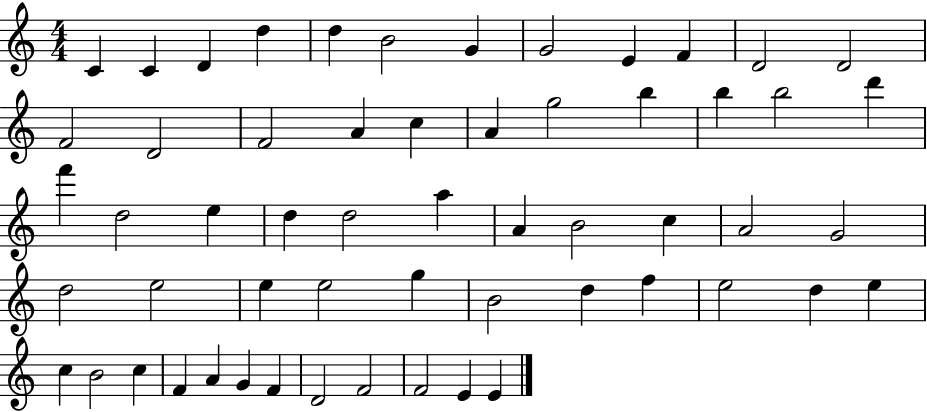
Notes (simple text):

C4/q C4/q D4/q D5/q D5/q B4/h G4/q G4/h E4/q F4/q D4/h D4/h F4/h D4/h F4/h A4/q C5/q A4/q G5/h B5/q B5/q B5/h D6/q F6/q D5/h E5/q D5/q D5/h A5/q A4/q B4/h C5/q A4/h G4/h D5/h E5/h E5/q E5/h G5/q B4/h D5/q F5/q E5/h D5/q E5/q C5/q B4/h C5/q F4/q A4/q G4/q F4/q D4/h F4/h F4/h E4/q E4/q